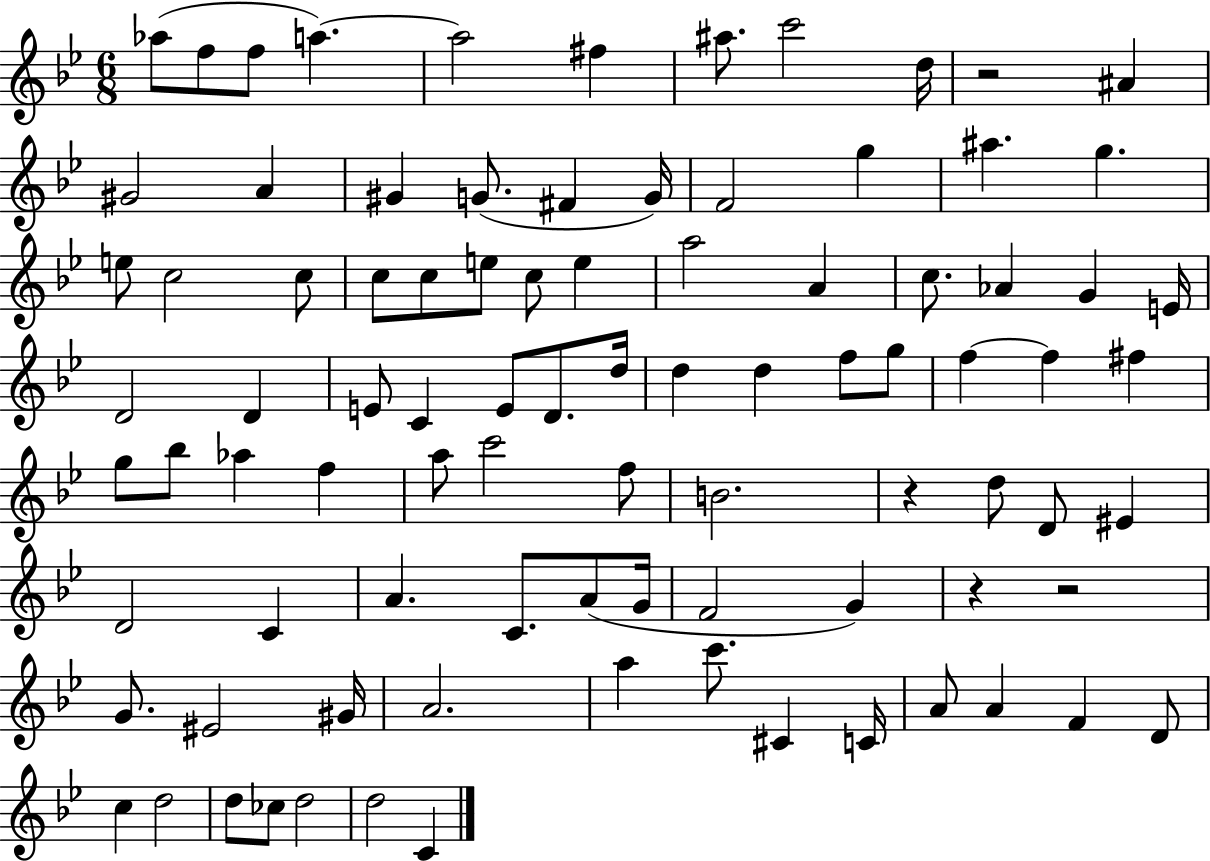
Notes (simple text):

Ab5/e F5/e F5/e A5/q. A5/h F#5/q A#5/e. C6/h D5/s R/h A#4/q G#4/h A4/q G#4/q G4/e. F#4/q G4/s F4/h G5/q A#5/q. G5/q. E5/e C5/h C5/e C5/e C5/e E5/e C5/e E5/q A5/h A4/q C5/e. Ab4/q G4/q E4/s D4/h D4/q E4/e C4/q E4/e D4/e. D5/s D5/q D5/q F5/e G5/e F5/q F5/q F#5/q G5/e Bb5/e Ab5/q F5/q A5/e C6/h F5/e B4/h. R/q D5/e D4/e E#4/q D4/h C4/q A4/q. C4/e. A4/e G4/s F4/h G4/q R/q R/h G4/e. E#4/h G#4/s A4/h. A5/q C6/e. C#4/q C4/s A4/e A4/q F4/q D4/e C5/q D5/h D5/e Cb5/e D5/h D5/h C4/q